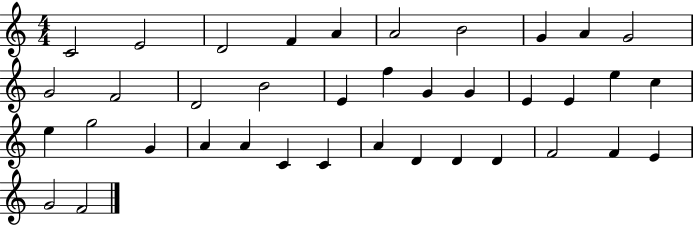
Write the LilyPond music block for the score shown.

{
  \clef treble
  \numericTimeSignature
  \time 4/4
  \key c \major
  c'2 e'2 | d'2 f'4 a'4 | a'2 b'2 | g'4 a'4 g'2 | \break g'2 f'2 | d'2 b'2 | e'4 f''4 g'4 g'4 | e'4 e'4 e''4 c''4 | \break e''4 g''2 g'4 | a'4 a'4 c'4 c'4 | a'4 d'4 d'4 d'4 | f'2 f'4 e'4 | \break g'2 f'2 | \bar "|."
}